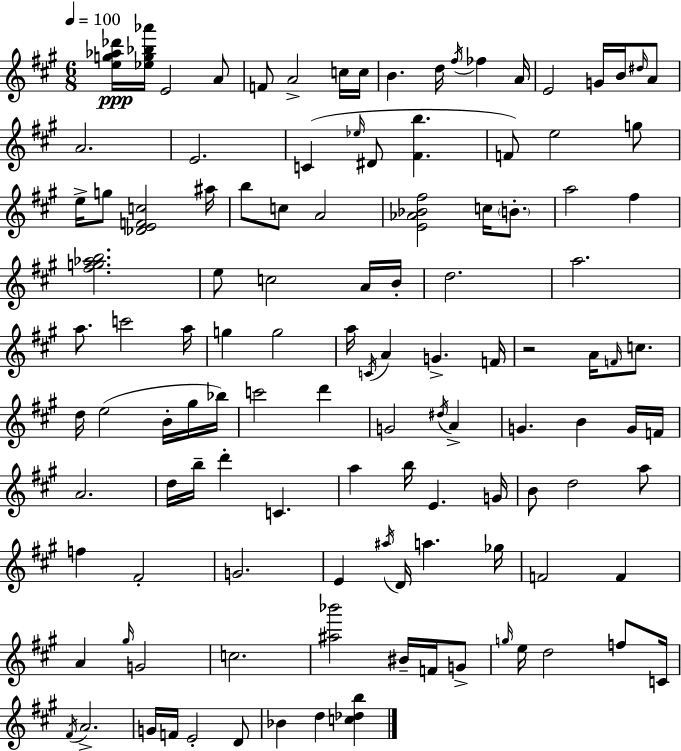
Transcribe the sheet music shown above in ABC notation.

X:1
T:
M:6/8
L:1/8
Q:1/4=100
K:A
!ppp![e=g_a_d']/2 [_e=g_b_a']/2 =E4 =A | =F !accent!A4 =c/2 =c/2 | B3 d/2 {/f/2} _f2 A/2 | E4 =G/2 B/2 {^d/2} A |
A6 | E6 | (=C2 {_e/2} ^D [Fb]3 | =F) e4 =g |
!accent!e/2 =g [_DE=F=c]4 ^a/2 | b =c A4 | [E_A_Bf]4 =c/2 .=B3/2 | a4 f2 |
[f=g_ab]6 | e =c4 A/2 .B/2 | d6 | a6 |
a3/2 =c'4 a/2 | =g2 =g4 | a/2 {/=C/2} A2 !accent!=G3 =F/2 | z4 A/2 {=F/2} =c3/2 |
d/2 (e4 .B/2 g/2 _b/2) | =c'4 d'2 | =G4 {/^d/2} !accent!A2 | =G3 B2 =G/2 =F/2 |
A6 | d/2 !tenuto!b/2 .d'2 =C3 | a2 b/2 E3 =G/2 | B d4 a |
=f2 .^F4 | =G6 | E2 {/^a/2} D/2 =a3 _g/2 | =F4 =F2 |
A2 {g/2} =G4 | =c6 | [^a_b']4 !tenuto!^B/2 =F/2 !accent!=G | {=g/2} e/2 d4 =f =C/2 |
{/F/2} !accent!A6 | =G/2 =F/2 .E4 D | _B2 d2 [=c_d=b]2 |]